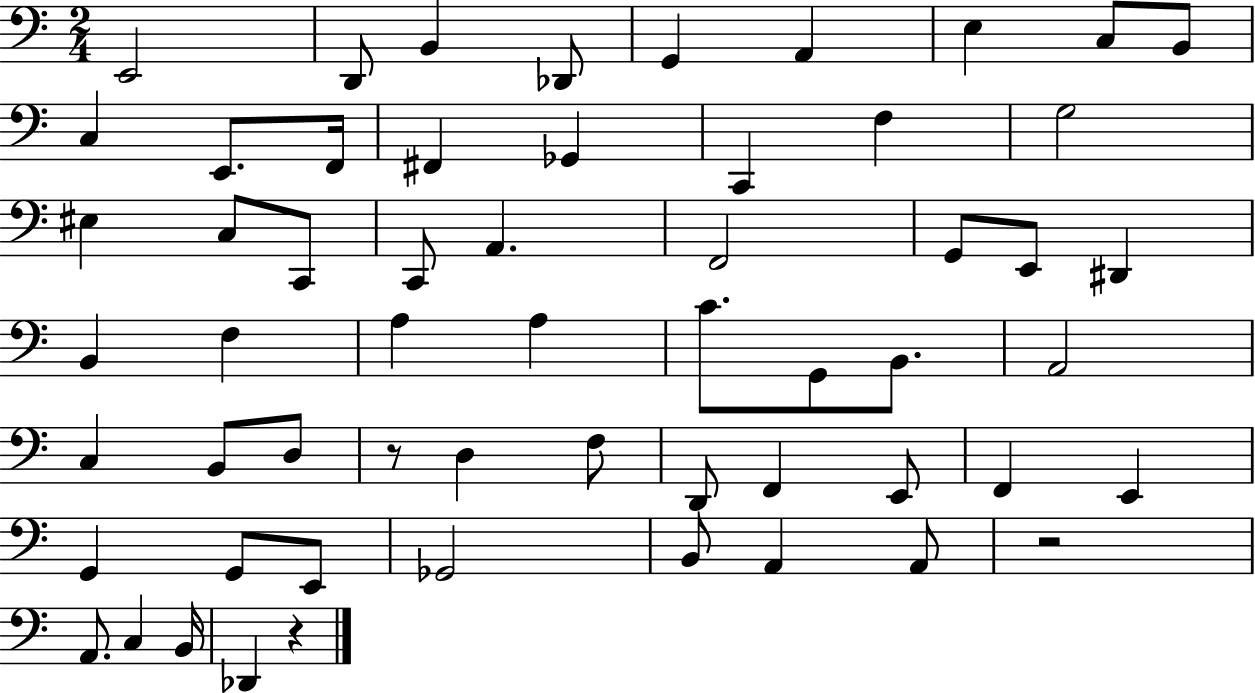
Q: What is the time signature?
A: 2/4